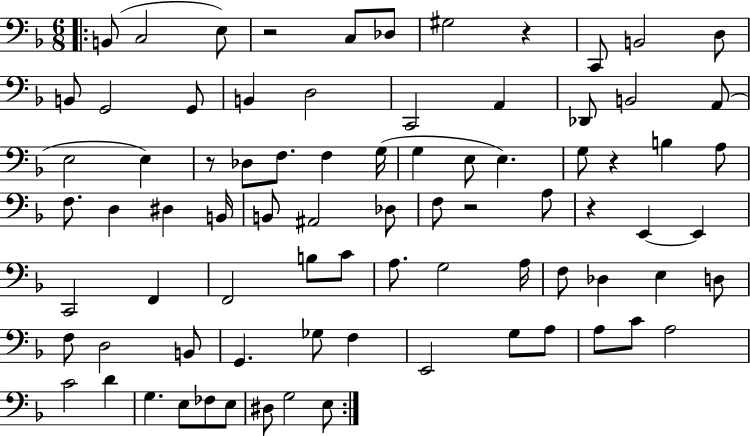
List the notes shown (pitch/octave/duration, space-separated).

B2/e C3/h E3/e R/h C3/e Db3/e G#3/h R/q C2/e B2/h D3/e B2/e G2/h G2/e B2/q D3/h C2/h A2/q Db2/e B2/h A2/e E3/h E3/q R/e Db3/e F3/e. F3/q G3/s G3/q E3/e E3/q. G3/e R/q B3/q A3/e F3/e. D3/q D#3/q B2/s B2/e A#2/h Db3/e F3/e R/h A3/e R/q E2/q E2/q C2/h F2/q F2/h B3/e C4/e A3/e. G3/h A3/s F3/e Db3/q E3/q D3/e F3/e D3/h B2/e G2/q. Gb3/e F3/q E2/h G3/e A3/e A3/e C4/e A3/h C4/h D4/q G3/q. E3/e Fb3/e E3/e D#3/e G3/h E3/e